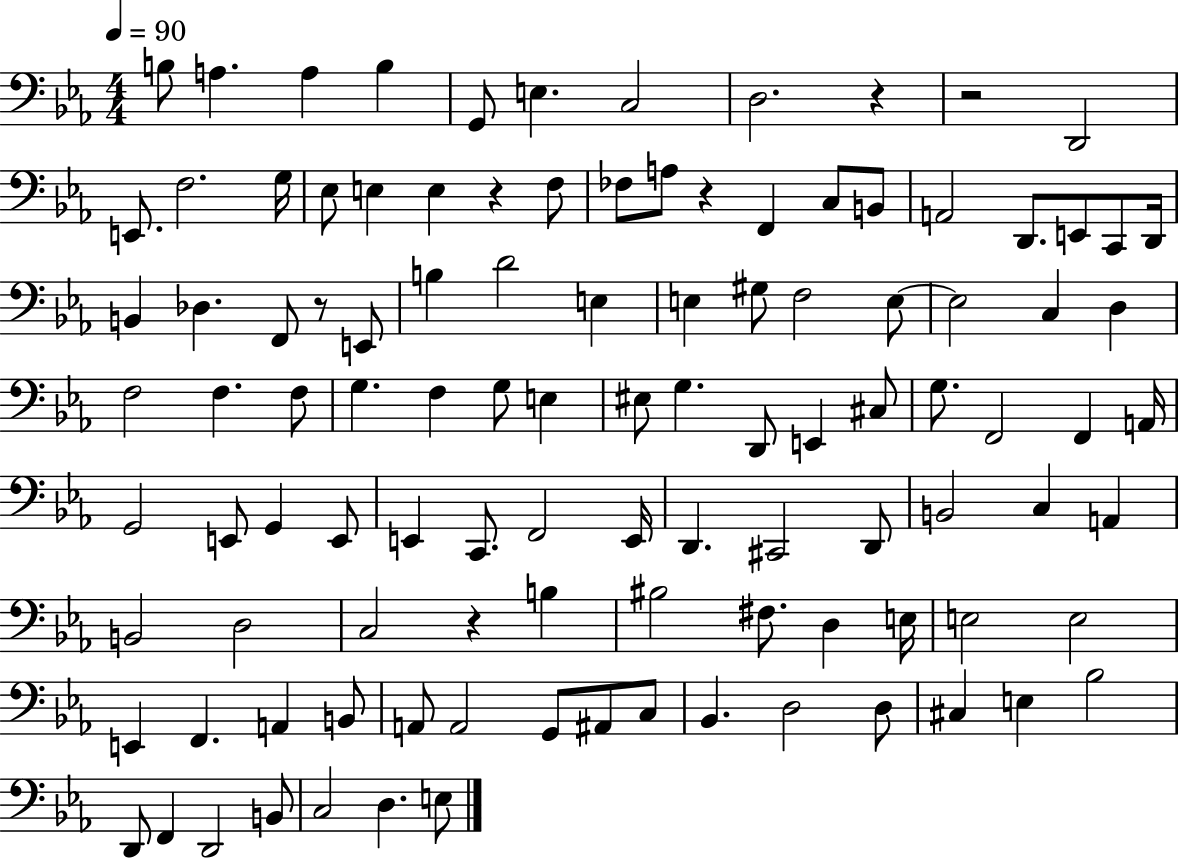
B3/e A3/q. A3/q B3/q G2/e E3/q. C3/h D3/h. R/q R/h D2/h E2/e. F3/h. G3/s Eb3/e E3/q E3/q R/q F3/e Fb3/e A3/e R/q F2/q C3/e B2/e A2/h D2/e. E2/e C2/e D2/s B2/q Db3/q. F2/e R/e E2/e B3/q D4/h E3/q E3/q G#3/e F3/h E3/e E3/h C3/q D3/q F3/h F3/q. F3/e G3/q. F3/q G3/e E3/q E#3/e G3/q. D2/e E2/q C#3/e G3/e. F2/h F2/q A2/s G2/h E2/e G2/q E2/e E2/q C2/e. F2/h E2/s D2/q. C#2/h D2/e B2/h C3/q A2/q B2/h D3/h C3/h R/q B3/q B#3/h F#3/e. D3/q E3/s E3/h E3/h E2/q F2/q. A2/q B2/e A2/e A2/h G2/e A#2/e C3/e Bb2/q. D3/h D3/e C#3/q E3/q Bb3/h D2/e F2/q D2/h B2/e C3/h D3/q. E3/e